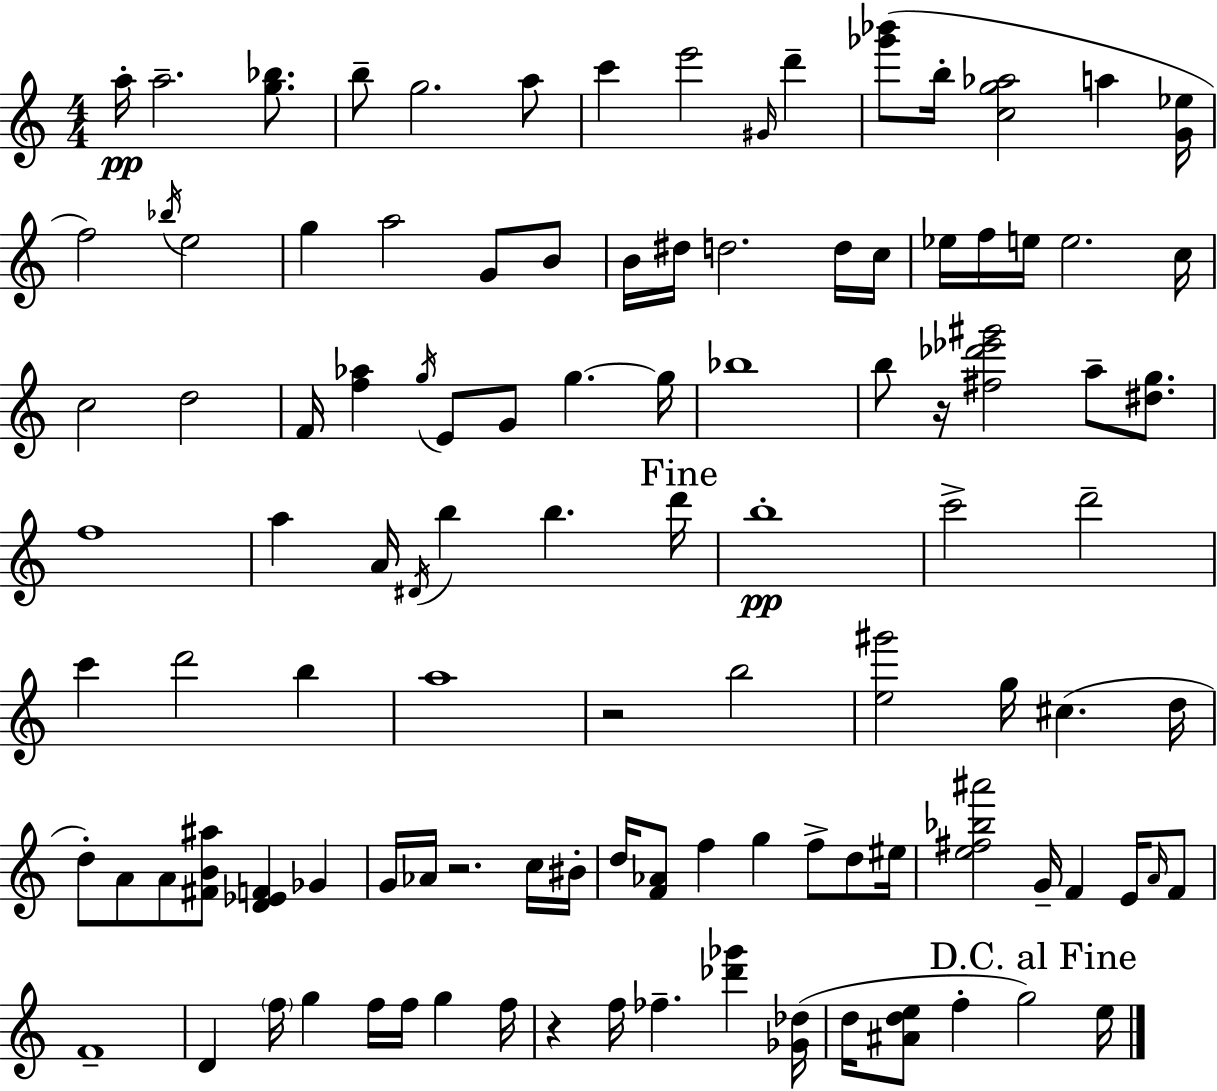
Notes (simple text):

A5/s A5/h. [G5,Bb5]/e. B5/e G5/h. A5/e C6/q E6/h {G#4/s} D6/q [Gb6,Bb6]/e B5/s [C5,G5,Ab5]/h A5/q [G4,Eb5]/s F5/h {Bb5/s} E5/h G5/q A5/h G4/e B4/e B4/s D#5/s D5/h. D5/s C5/s Eb5/s F5/s E5/s E5/h. C5/s C5/h D5/h F4/s [F5,Ab5]/q {G5/s} E4/e G4/e G5/q. G5/s Bb5/w B5/e R/s [F#5,Db6,Eb6,G#6]/h A5/e [D#5,G5]/e. F5/w A5/q A4/s {D#4/s} B5/q B5/q. D6/s B5/w C6/h D6/h C6/q D6/h B5/q A5/w R/h B5/h [E5,G#6]/h G5/s C#5/q. D5/s D5/e A4/e A4/e [F#4,B4,A#5]/e [D4,Eb4,F4]/q Gb4/q G4/s Ab4/s R/h. C5/s B#4/s D5/s [F4,Ab4]/e F5/q G5/q F5/e D5/e E#5/s [E5,F#5,Bb5,A#6]/h G4/s F4/q E4/s {A4/s} F4/e F4/w D4/q F5/s G5/q F5/s F5/s G5/q F5/s R/q F5/s Fb5/q. [Db6,Gb6]/q [Gb4,Db5]/s D5/s [A#4,D5,E5]/e F5/q G5/h E5/s